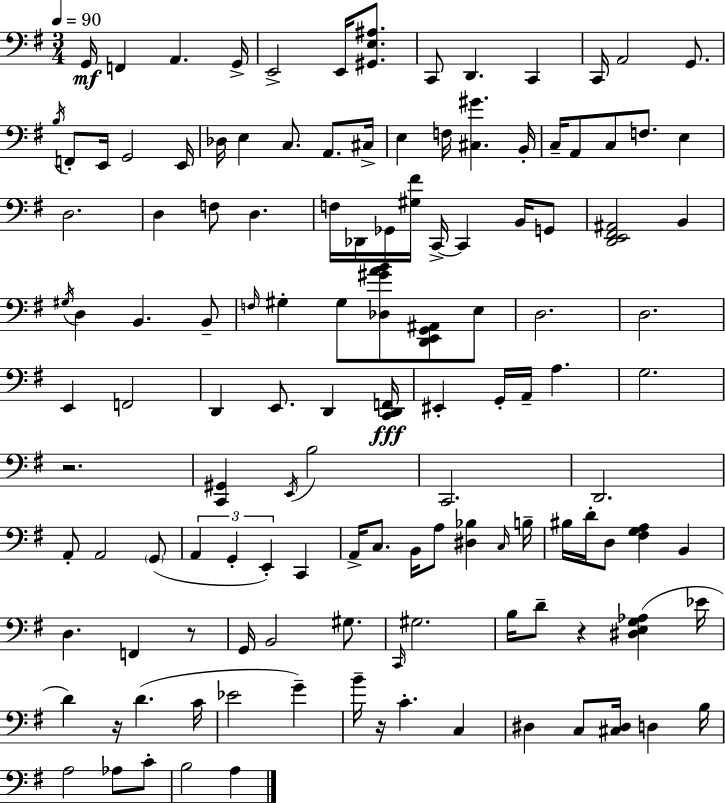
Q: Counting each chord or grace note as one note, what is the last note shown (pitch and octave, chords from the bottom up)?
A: A3